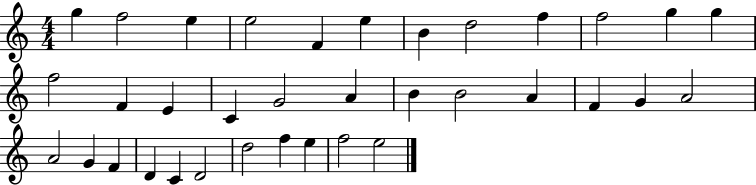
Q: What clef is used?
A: treble